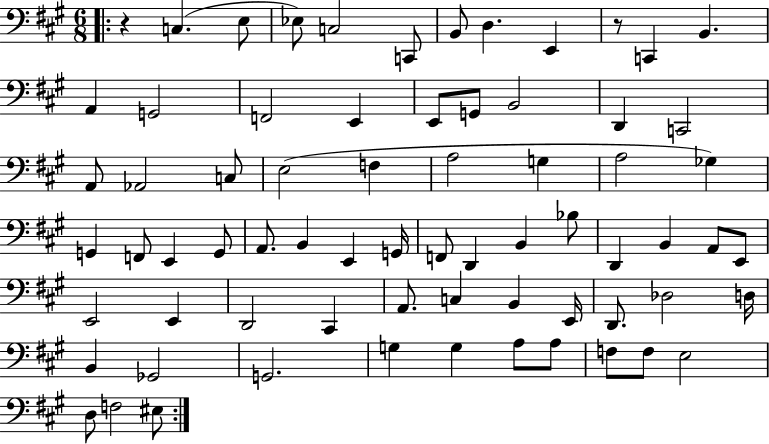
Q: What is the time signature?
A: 6/8